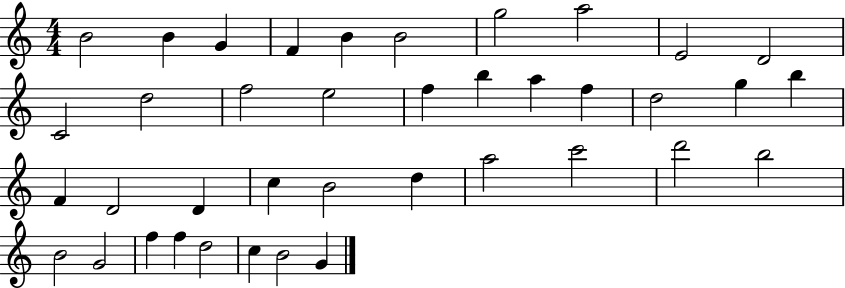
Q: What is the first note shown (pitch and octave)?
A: B4